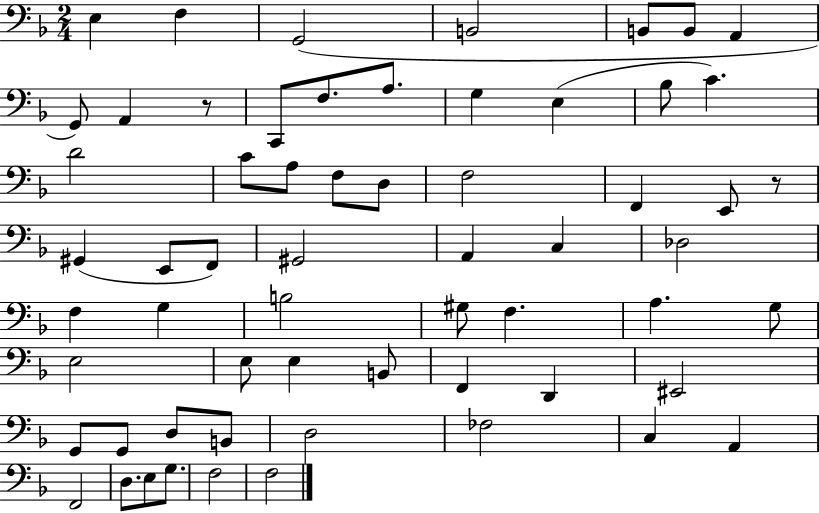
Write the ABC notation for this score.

X:1
T:
M:2/4
L:1/8
K:F clef=bass
E,2 F,2 | (G,,4 | =B,,4 | =B,, =B,, A,,2 |
G,,) A,,2 z | C,, F,3/2 A,3/2 | G,2 (E,2 | B, C3) |
D4 | C A, F, D, | F,4 | F,,2 E,, z |
(^G,,2 E,, F,,) | ^G,,4 | A,,2 C,2 | _D,4 |
F,2 G,2 | =B,4 | ^G, F,3 | A,3 G, |
E,4 | E, E,2 =B,, | F,,2 D,,2 | ^E,,4 |
G,, G,, D, =B,, | D,4 | _F,4 | C,2 A,,2 |
F,,4 | D,3/2 E, G,3/2 | F,4 | F,4 |]